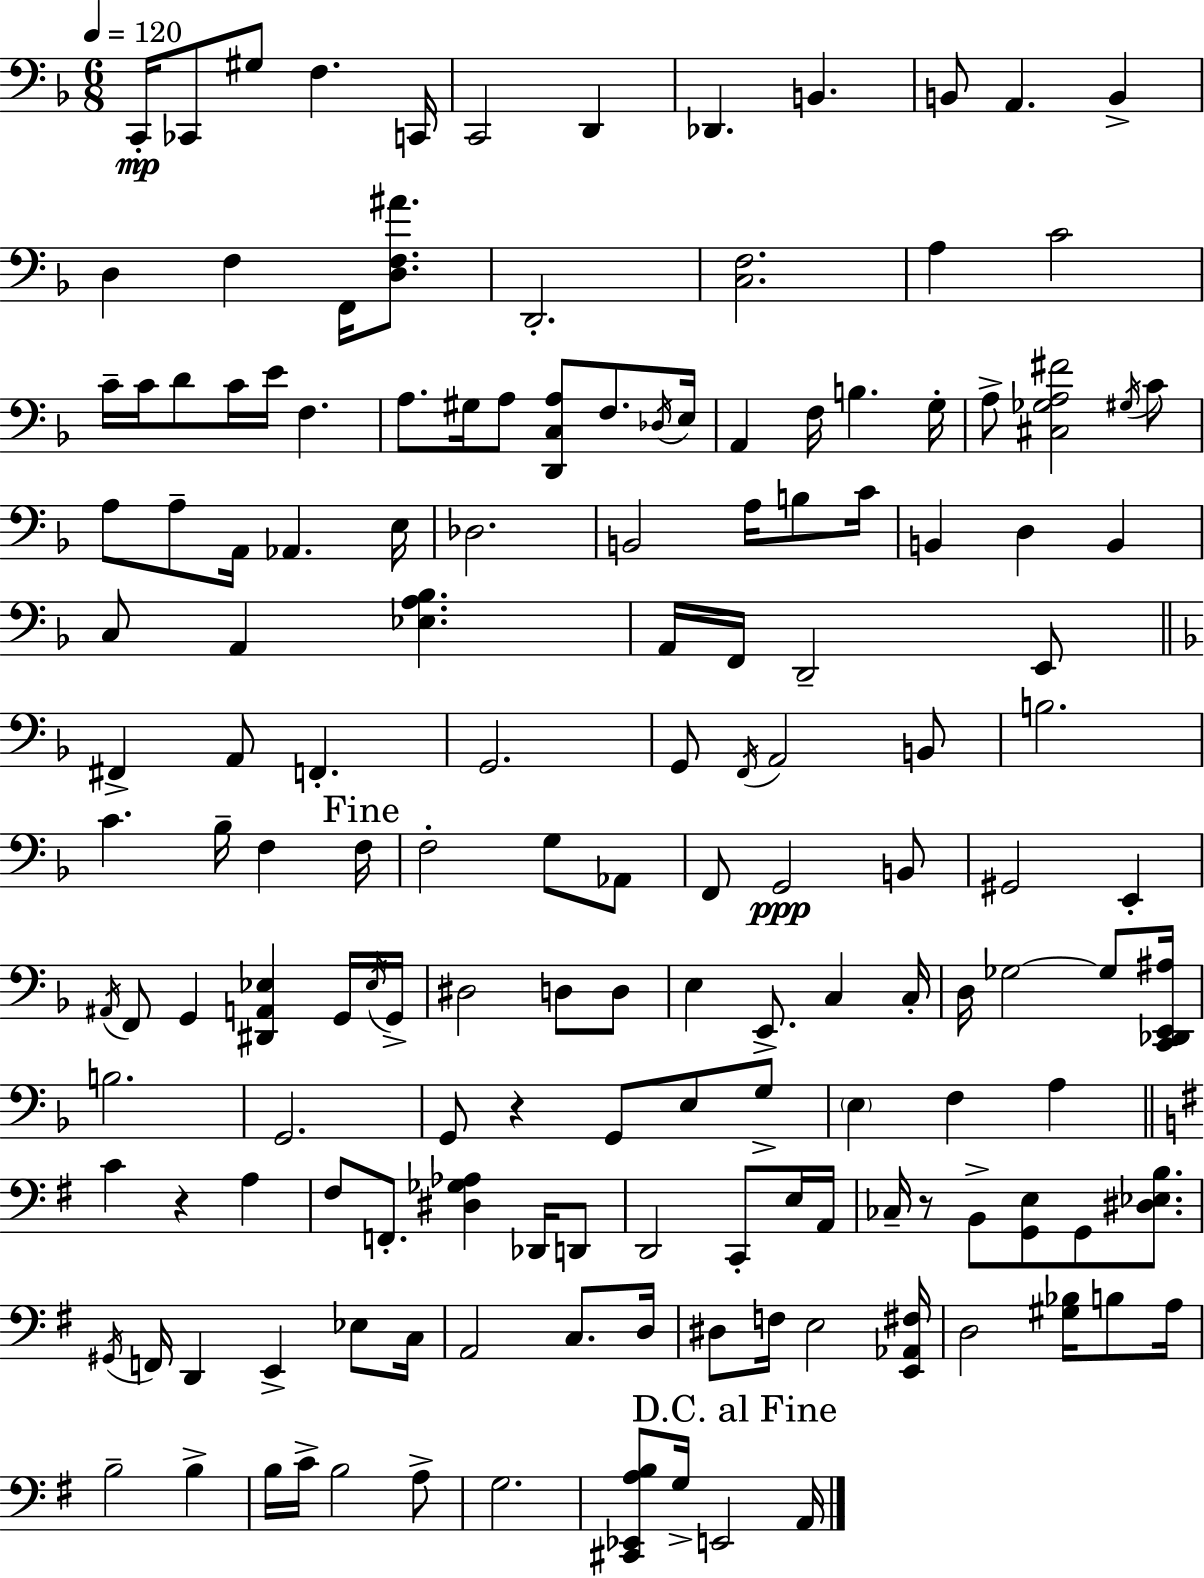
C2/s Cb2/e G#3/e F3/q. C2/s C2/h D2/q Db2/q. B2/q. B2/e A2/q. B2/q D3/q F3/q F2/s [D3,F3,A#4]/e. D2/h. [C3,F3]/h. A3/q C4/h C4/s C4/s D4/e C4/s E4/s F3/q. A3/e. G#3/s A3/e [D2,C3,A3]/e F3/e. {Db3/s} E3/s A2/q F3/s B3/q. G3/s A3/e [C#3,Gb3,A3,F#4]/h {G#3/s} C4/e A3/e A3/e A2/s Ab2/q. E3/s Db3/h. B2/h A3/s B3/e C4/s B2/q D3/q B2/q C3/e A2/q [Eb3,A3,Bb3]/q. A2/s F2/s D2/h E2/e F#2/q A2/e F2/q. G2/h. G2/e {F2/s} A2/h B2/e B3/h. C4/q. Bb3/s F3/q F3/s F3/h G3/e Ab2/e F2/e G2/h B2/e G#2/h E2/q {A#2/s} F2/e G2/q [D#2,A2,Eb3]/q G2/s {Eb3/s} G2/s D#3/h D3/e D3/e E3/q E2/e. C3/q C3/s D3/s Gb3/h Gb3/e [C2,Db2,E2,A#3]/s B3/h. G2/h. G2/e R/q G2/e E3/e G3/e E3/q F3/q A3/q C4/q R/q A3/q F#3/e F2/e. [D#3,Gb3,Ab3]/q Db2/s D2/e D2/h C2/e E3/s A2/s Cb3/s R/e B2/e [G2,E3]/e G2/e [D#3,Eb3,B3]/e. {G#2/s} F2/s D2/q E2/q Eb3/e C3/s A2/h C3/e. D3/s D#3/e F3/s E3/h [E2,Ab2,F#3]/s D3/h [G#3,Bb3]/s B3/e A3/s B3/h B3/q B3/s C4/s B3/h A3/e G3/h. [C#2,Eb2,A3,B3]/e G3/s E2/h A2/s